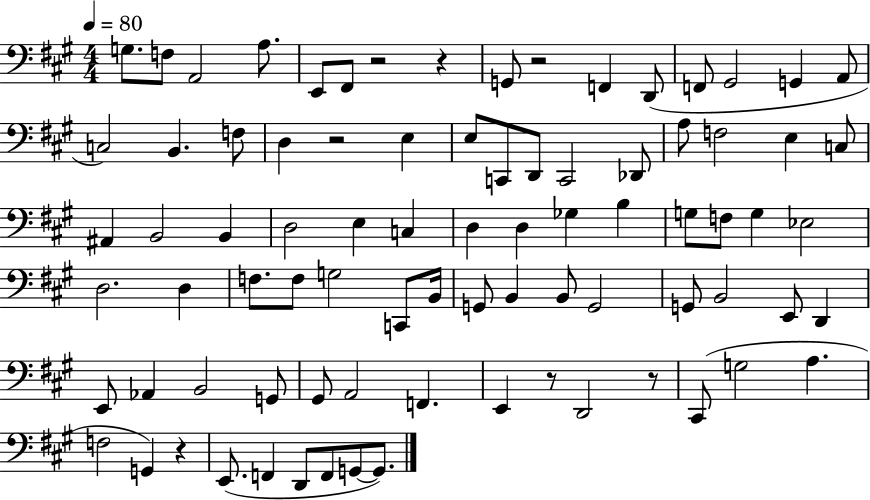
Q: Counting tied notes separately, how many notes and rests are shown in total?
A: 83